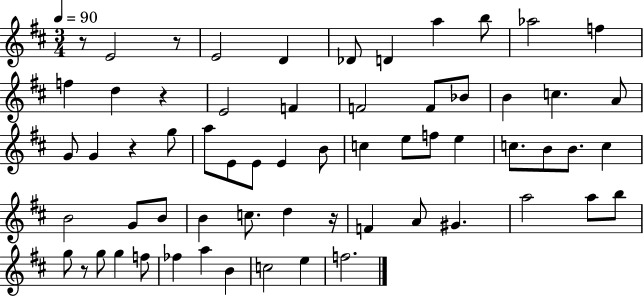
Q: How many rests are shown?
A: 6